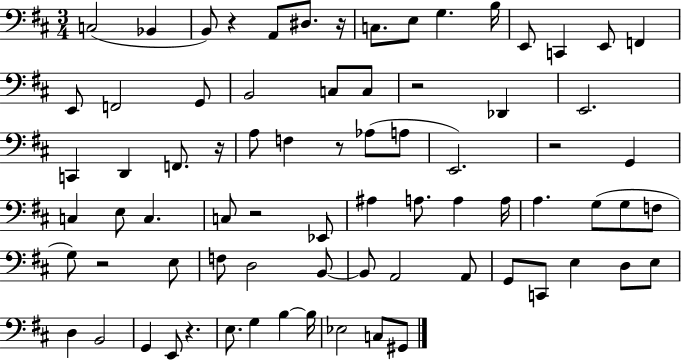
C3/h Bb2/q B2/e R/q A2/e D#3/e. R/s C3/e. E3/e G3/q. B3/s E2/e C2/q E2/e F2/q E2/e F2/h G2/e B2/h C3/e C3/e R/h Db2/q E2/h. C2/q D2/q F2/e. R/s A3/e F3/q R/e Ab3/e A3/e E2/h. R/h G2/q C3/q E3/e C3/q. C3/e R/h Eb2/e A#3/q A3/e. A3/q A3/s A3/q. G3/e G3/e F3/e G3/e R/h E3/e F3/e D3/h B2/e B2/e A2/h A2/e G2/e C2/e E3/q D3/e E3/e D3/q B2/h G2/q E2/e R/q. E3/e. G3/q B3/q B3/s Eb3/h C3/e G#2/e